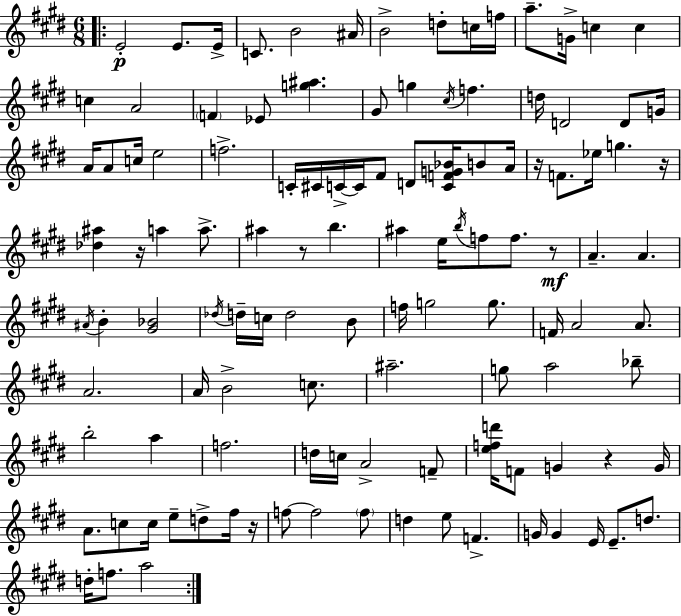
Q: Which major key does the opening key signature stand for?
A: E major